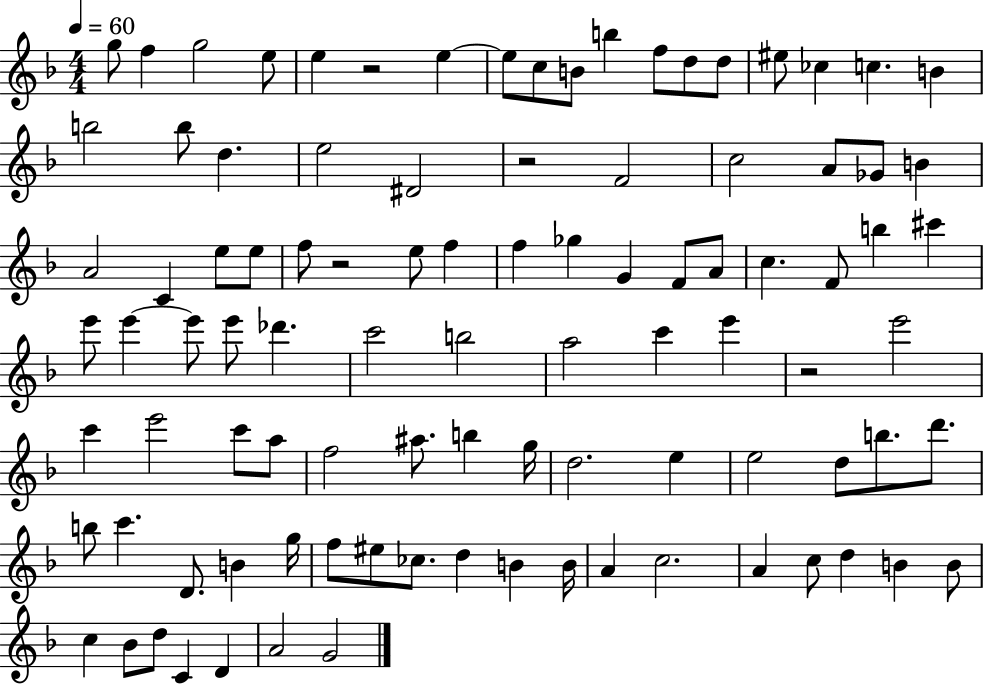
{
  \clef treble
  \numericTimeSignature
  \time 4/4
  \key f \major
  \tempo 4 = 60
  g''8 f''4 g''2 e''8 | e''4 r2 e''4~ | e''8 c''8 b'8 b''4 f''8 d''8 d''8 | eis''8 ces''4 c''4. b'4 | \break b''2 b''8 d''4. | e''2 dis'2 | r2 f'2 | c''2 a'8 ges'8 b'4 | \break a'2 c'4 e''8 e''8 | f''8 r2 e''8 f''4 | f''4 ges''4 g'4 f'8 a'8 | c''4. f'8 b''4 cis'''4 | \break e'''8 e'''4~ e'''8 e'''8 des'''4. | c'''2 b''2 | a''2 c'''4 e'''4 | r2 e'''2 | \break c'''4 e'''2 c'''8 a''8 | f''2 ais''8. b''4 g''16 | d''2. e''4 | e''2 d''8 b''8. d'''8. | \break b''8 c'''4. d'8. b'4 g''16 | f''8 eis''8 ces''8. d''4 b'4 b'16 | a'4 c''2. | a'4 c''8 d''4 b'4 b'8 | \break c''4 bes'8 d''8 c'4 d'4 | a'2 g'2 | \bar "|."
}